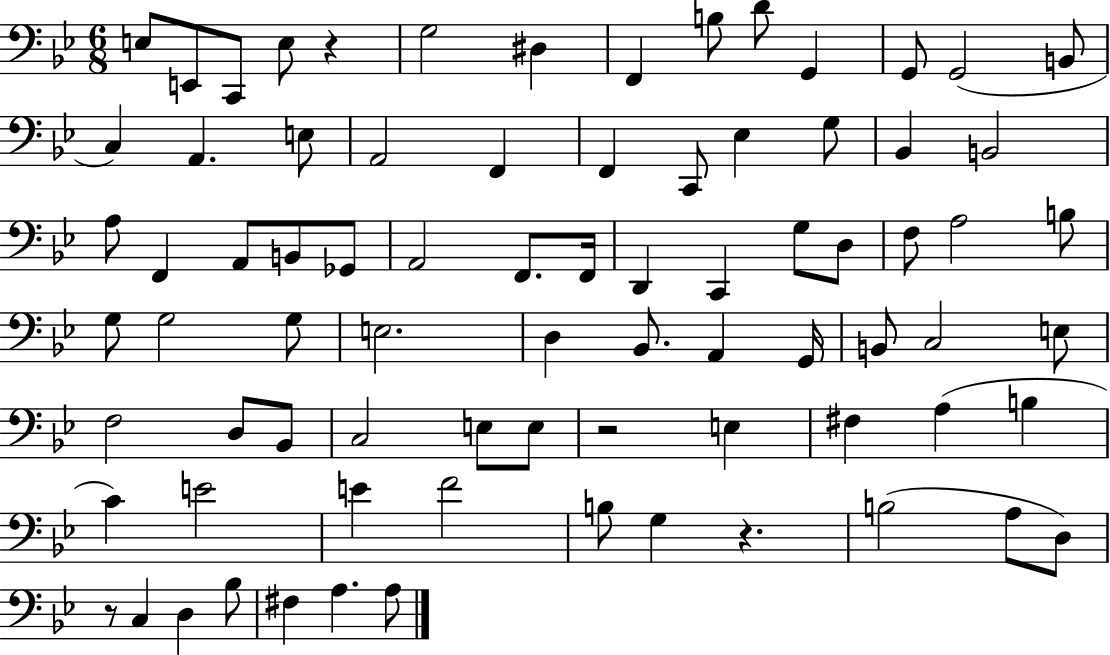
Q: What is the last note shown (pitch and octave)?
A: A3